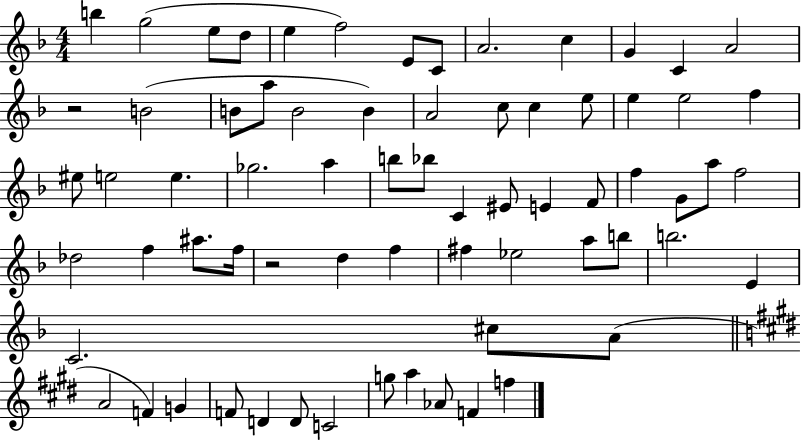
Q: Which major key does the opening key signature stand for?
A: F major